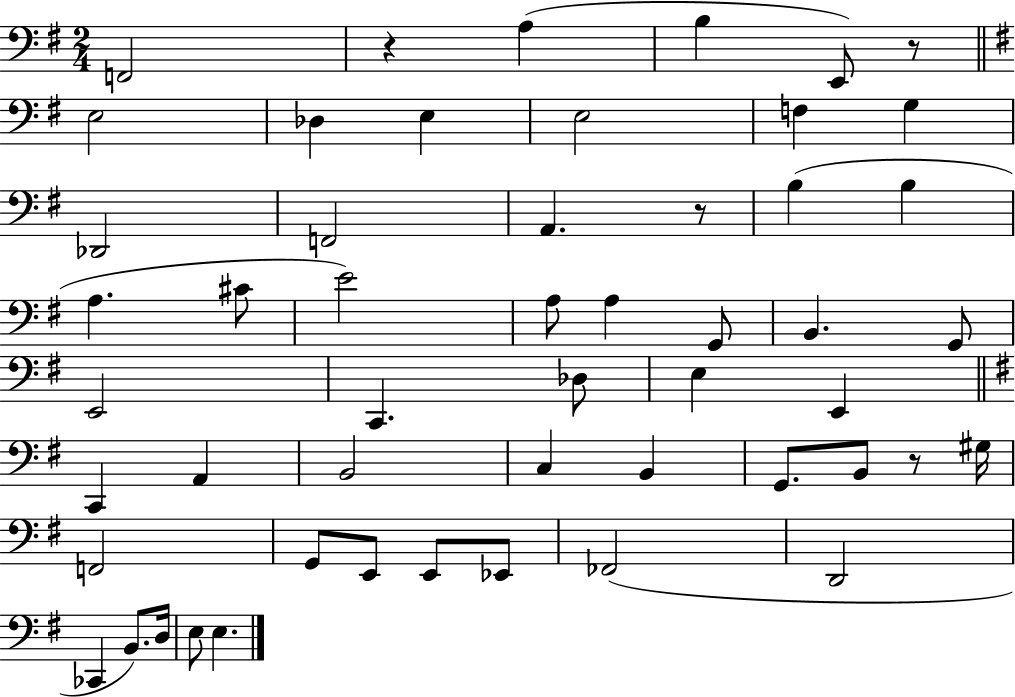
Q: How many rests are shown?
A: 4